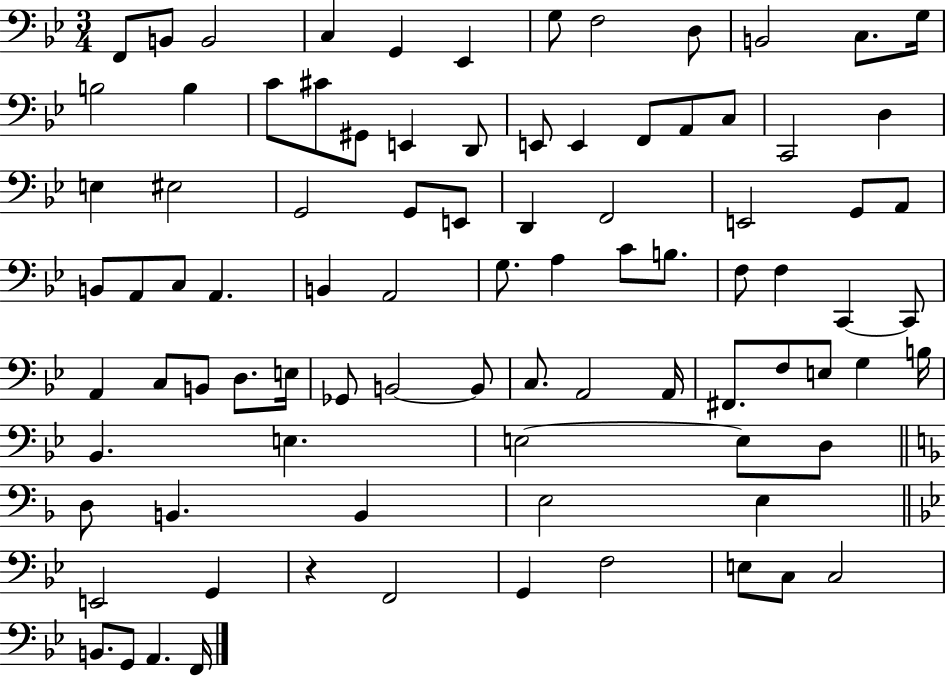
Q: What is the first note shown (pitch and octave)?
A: F2